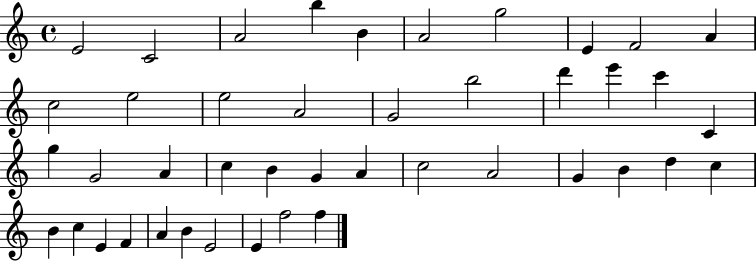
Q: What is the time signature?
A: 4/4